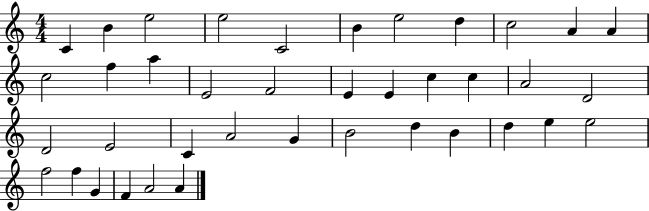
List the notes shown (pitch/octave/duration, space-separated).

C4/q B4/q E5/h E5/h C4/h B4/q E5/h D5/q C5/h A4/q A4/q C5/h F5/q A5/q E4/h F4/h E4/q E4/q C5/q C5/q A4/h D4/h D4/h E4/h C4/q A4/h G4/q B4/h D5/q B4/q D5/q E5/q E5/h F5/h F5/q G4/q F4/q A4/h A4/q